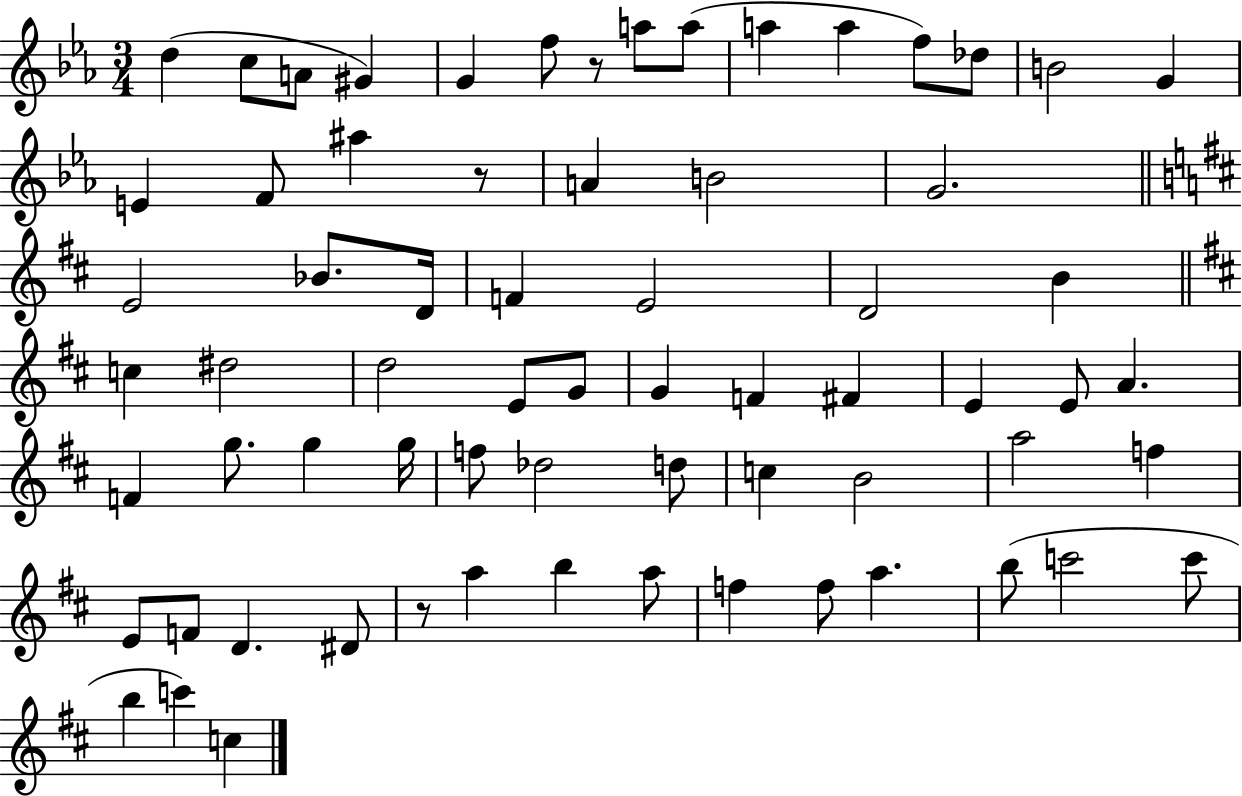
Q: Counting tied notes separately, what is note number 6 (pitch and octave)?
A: F5